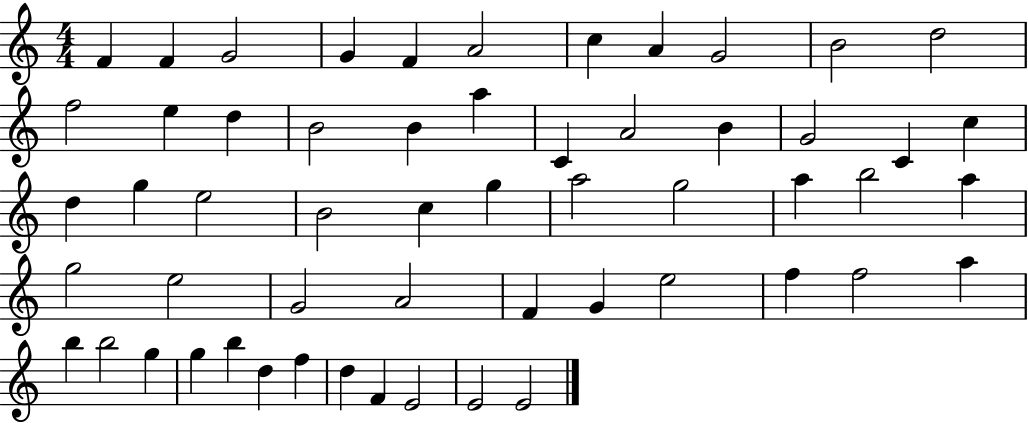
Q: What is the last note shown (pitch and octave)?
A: E4